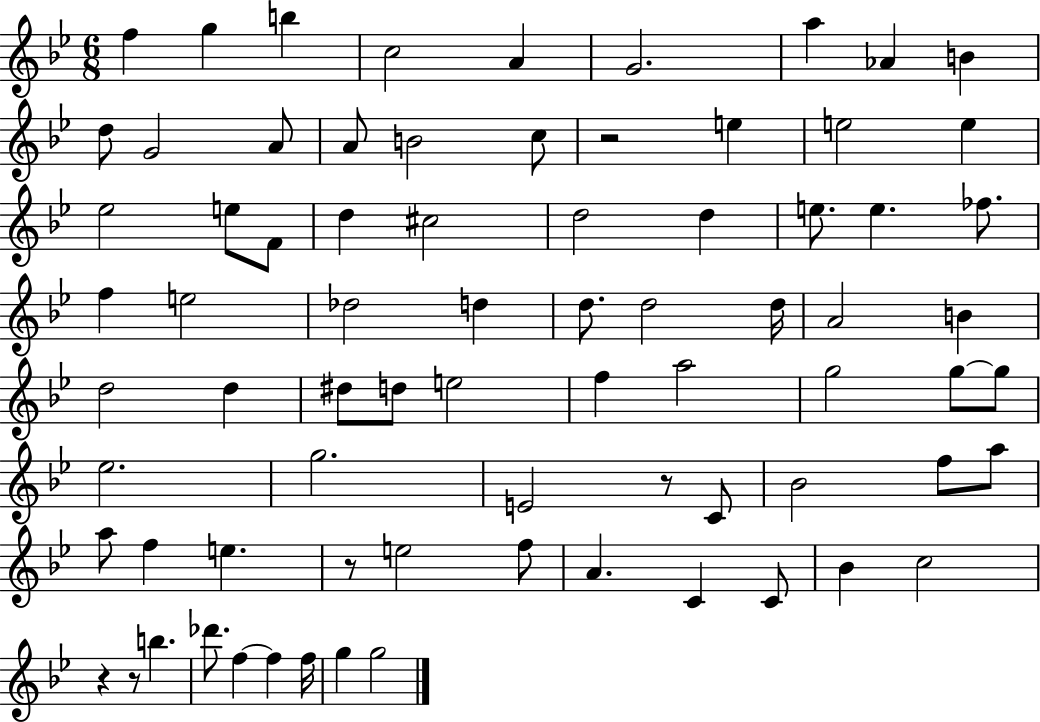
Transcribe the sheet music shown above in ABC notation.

X:1
T:
M:6/8
L:1/8
K:Bb
f2 g2 =b2 | c4 A2 | G6 | a2 _A2 =B2 |
d G4 A | A =B4 c | z4 =e2 | =e4 =e2 |
e4 =e F | d2 ^c4 | d4 d2 | =e3/2 =e3 _f3/2 |
f2 =e4 | _d4 =d2 | d3/2 d4 d/2 | A4 =B2 |
d4 d2 | ^d =d =e4 | f2 a4 | g4 g- g |
e6 | g6 | =E4 z C | B4 f a |
a f2 =e3 | z =e4 f | A3 C2 C | B2 c4 |
z2 z =b3 | _d'3/2 f2- f2 f/2 | g2 g4 |]